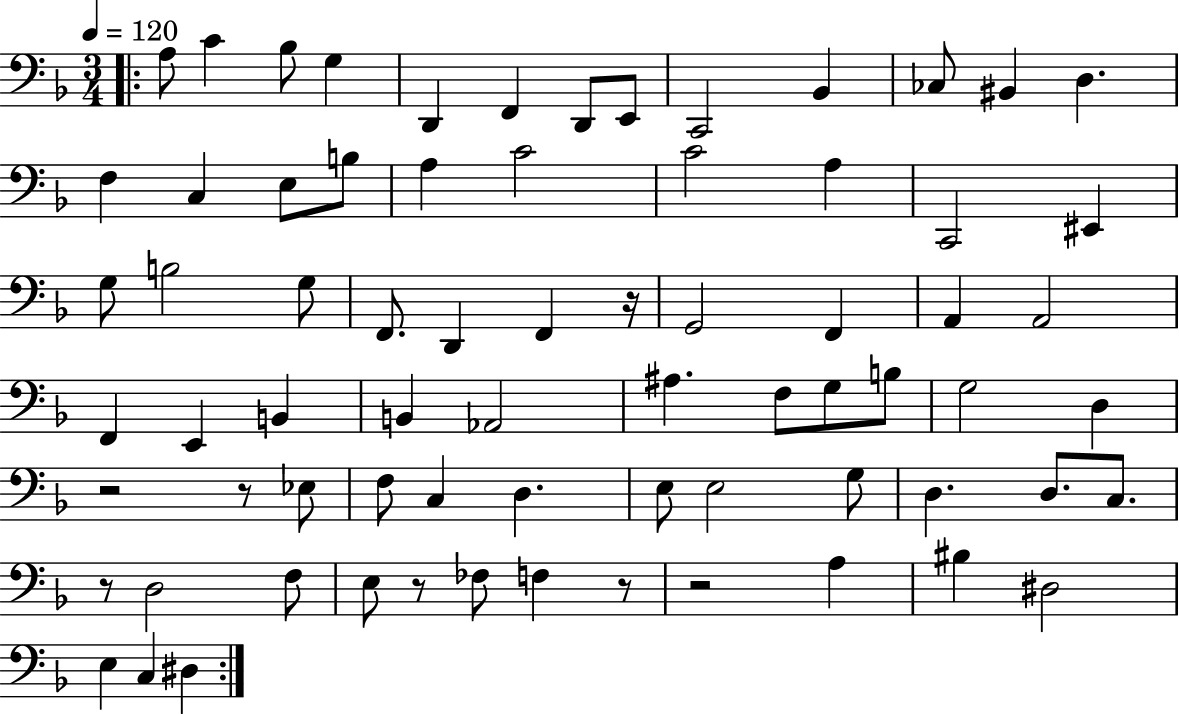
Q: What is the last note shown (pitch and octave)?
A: D#3